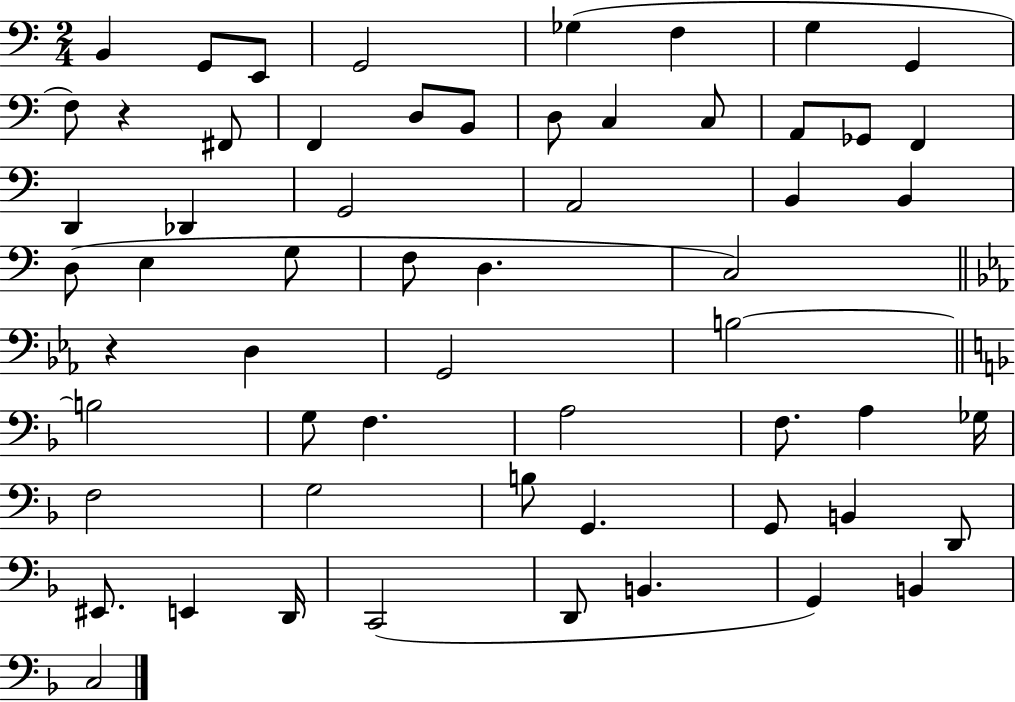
B2/q G2/e E2/e G2/h Gb3/q F3/q G3/q G2/q F3/e R/q F#2/e F2/q D3/e B2/e D3/e C3/q C3/e A2/e Gb2/e F2/q D2/q Db2/q G2/h A2/h B2/q B2/q D3/e E3/q G3/e F3/e D3/q. C3/h R/q D3/q G2/h B3/h B3/h G3/e F3/q. A3/h F3/e. A3/q Gb3/s F3/h G3/h B3/e G2/q. G2/e B2/q D2/e E#2/e. E2/q D2/s C2/h D2/e B2/q. G2/q B2/q C3/h